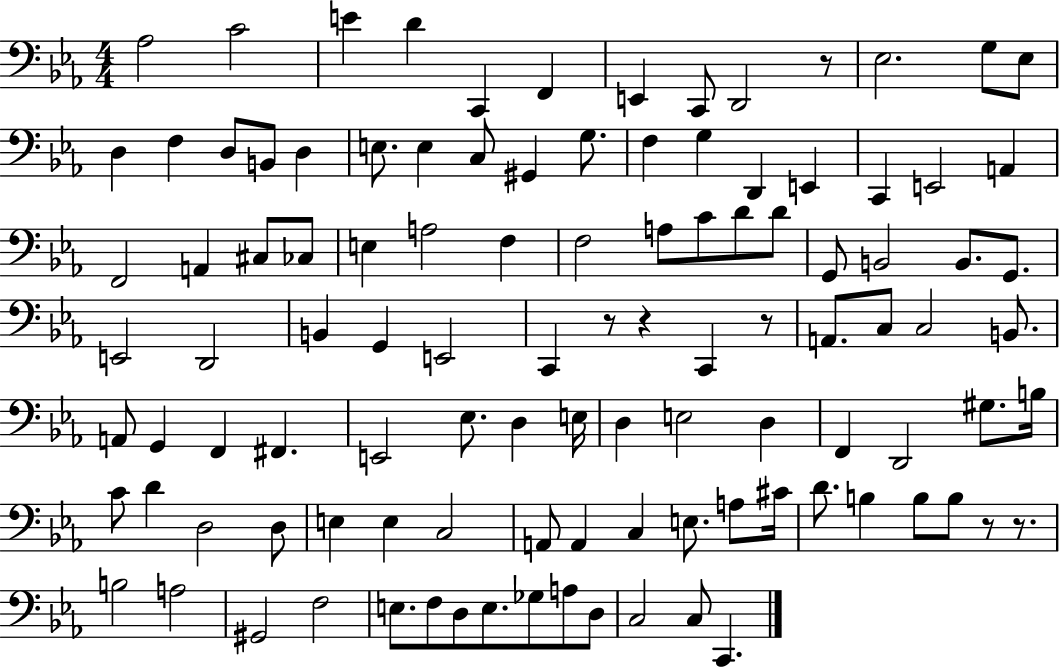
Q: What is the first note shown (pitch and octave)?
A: Ab3